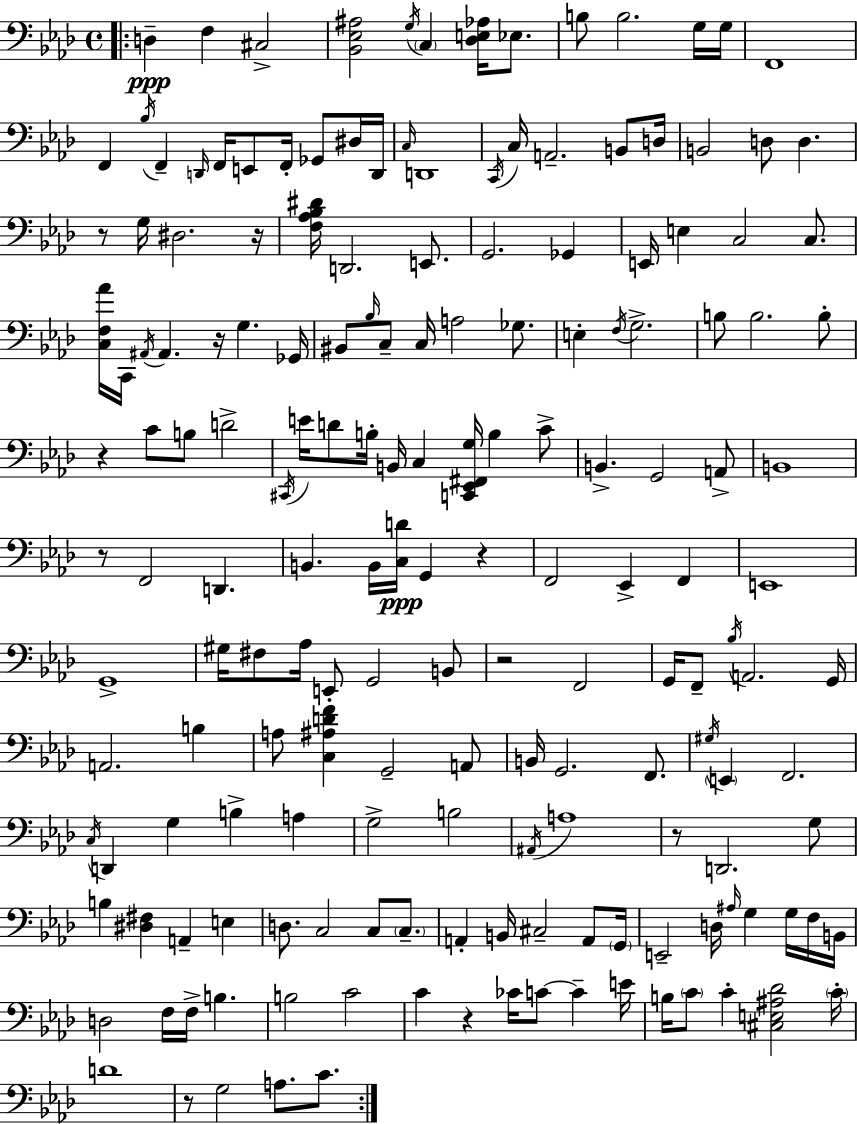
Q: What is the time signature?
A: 4/4